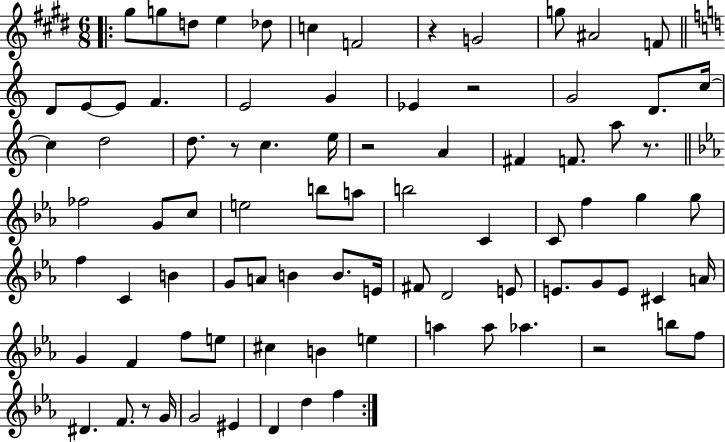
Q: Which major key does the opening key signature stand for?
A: E major